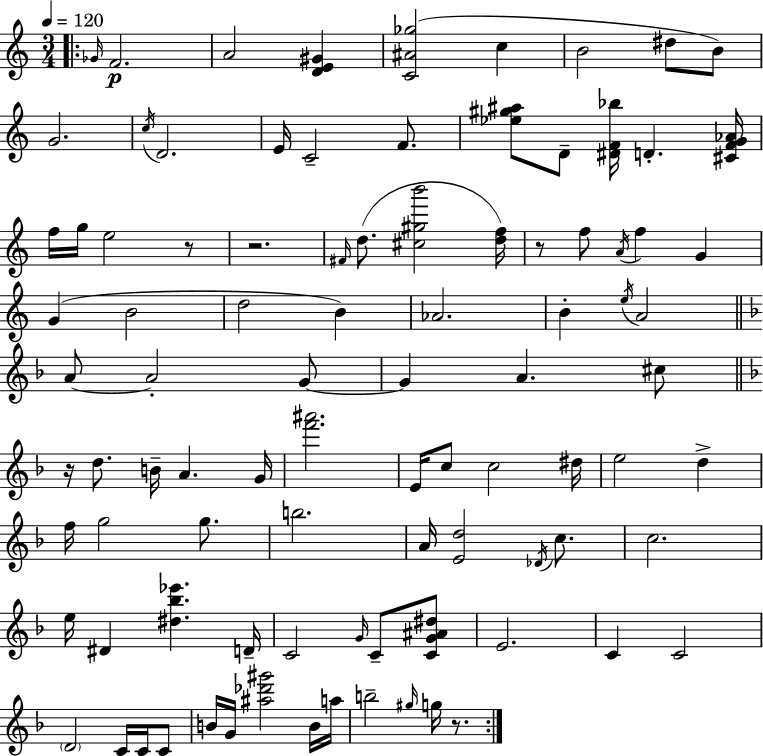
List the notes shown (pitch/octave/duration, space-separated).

{Gb4/s} F4/h. A4/h [D4,E4,G#4]/q [C4,A#4,Gb5]/h C5/q B4/h D#5/e B4/e G4/h. {C5/s} D4/h. E4/s C4/h F4/e. [Eb5,G#5,A#5]/e D4/e [D#4,F4,Bb5]/s D4/q. [C#4,F4,G4,Ab4]/s F5/s G5/s E5/h R/e R/h. {F#4/s} D5/e. [C#5,G#5,B6]/h [D5,F5]/s R/e F5/e {A4/s} F5/q G4/q G4/q B4/h D5/h B4/q Ab4/h. B4/q {E5/s} A4/h A4/e A4/h G4/e G4/q A4/q. C#5/e R/s D5/e. B4/s A4/q. G4/s [F6,A#6]/h. E4/s C5/e C5/h D#5/s E5/h D5/q F5/s G5/h G5/e. B5/h. A4/s [E4,D5]/h {Db4/s} C5/e. C5/h. E5/s D#4/q [D#5,Bb5,Eb6]/q. D4/s C4/h {G4/s} C4/e [C4,G4,A#4,D#5]/e E4/h. C4/q C4/h D4/h C4/s C4/s C4/e B4/s G4/s [A#5,Db6,G#6]/h B4/s A5/s B5/h {G#5/s} G5/s R/e.